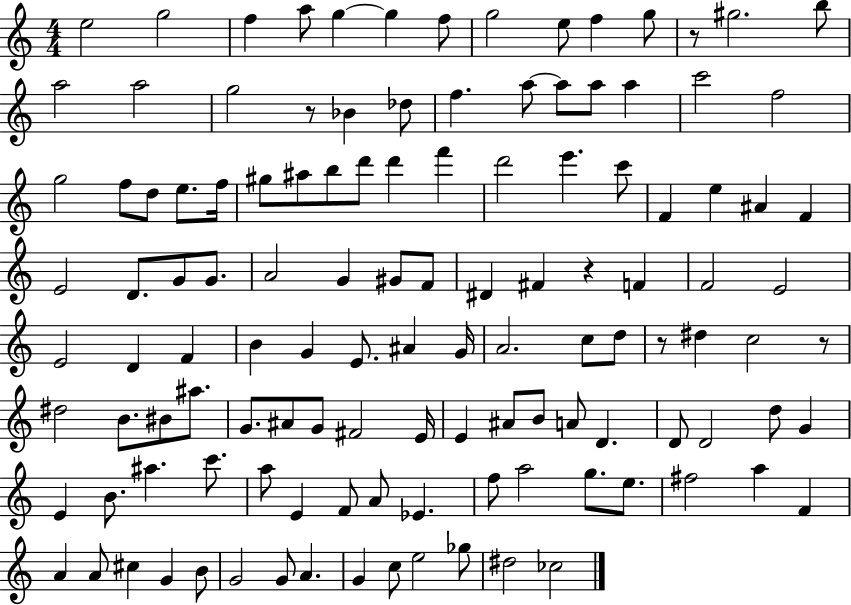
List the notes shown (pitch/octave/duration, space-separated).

E5/h G5/h F5/q A5/e G5/q G5/q F5/e G5/h E5/e F5/q G5/e R/e G#5/h. B5/e A5/h A5/h G5/h R/e Bb4/q Db5/e F5/q. A5/e A5/e A5/e A5/q C6/h F5/h G5/h F5/e D5/e E5/e. F5/s G#5/e A#5/e B5/e D6/e D6/q F6/q D6/h E6/q. C6/e F4/q E5/q A#4/q F4/q E4/h D4/e. G4/e G4/e. A4/h G4/q G#4/e F4/e D#4/q F#4/q R/q F4/q F4/h E4/h E4/h D4/q F4/q B4/q G4/q E4/e. A#4/q G4/s A4/h. C5/e D5/e R/e D#5/q C5/h R/e D#5/h B4/e. B#4/e A#5/e. G4/e. A#4/e G4/e F#4/h E4/s E4/q A#4/e B4/e A4/e D4/q. D4/e D4/h D5/e G4/q E4/q B4/e. A#5/q. C6/e. A5/e E4/q F4/e A4/e Eb4/q. F5/e A5/h G5/e. E5/e. F#5/h A5/q F4/q A4/q A4/e C#5/q G4/q B4/e G4/h G4/e A4/q. G4/q C5/e E5/h Gb5/e D#5/h Cb5/h